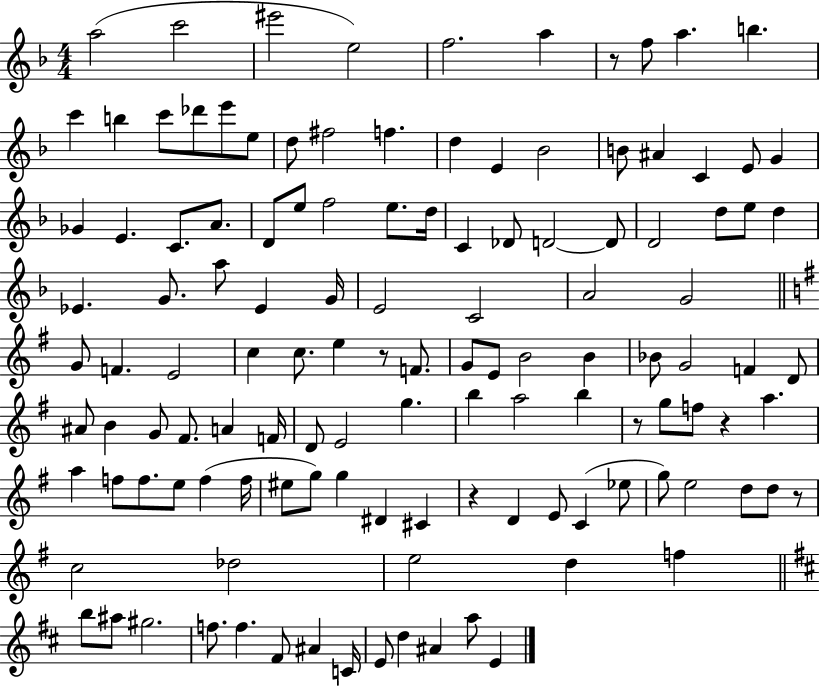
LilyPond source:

{
  \clef treble
  \numericTimeSignature
  \time 4/4
  \key f \major
  a''2( c'''2 | eis'''2 e''2) | f''2. a''4 | r8 f''8 a''4. b''4. | \break c'''4 b''4 c'''8 des'''8 e'''8 e''8 | d''8 fis''2 f''4. | d''4 e'4 bes'2 | b'8 ais'4 c'4 e'8 g'4 | \break ges'4 e'4. c'8. a'8. | d'8 e''8 f''2 e''8. d''16 | c'4 des'8 d'2~ d'8 | d'2 d''8 e''8 d''4 | \break ees'4. g'8. a''8 ees'4 g'16 | e'2 c'2 | a'2 g'2 | \bar "||" \break \key g \major g'8 f'4. e'2 | c''4 c''8. e''4 r8 f'8. | g'8 e'8 b'2 b'4 | bes'8 g'2 f'4 d'8 | \break ais'8 b'4 g'8 fis'8. a'4 f'16 | d'8 e'2 g''4. | b''4 a''2 b''4 | r8 g''8 f''8 r4 a''4. | \break a''4 f''8 f''8. e''8 f''4( f''16 | eis''8 g''8) g''4 dis'4 cis'4 | r4 d'4 e'8 c'4( ees''8 | g''8) e''2 d''8 d''8 r8 | \break c''2 des''2 | e''2 d''4 f''4 | \bar "||" \break \key d \major b''8 ais''8 gis''2. | f''8. f''4. fis'8 ais'4 c'16 | e'8 d''4 ais'4 a''8 e'4 | \bar "|."
}